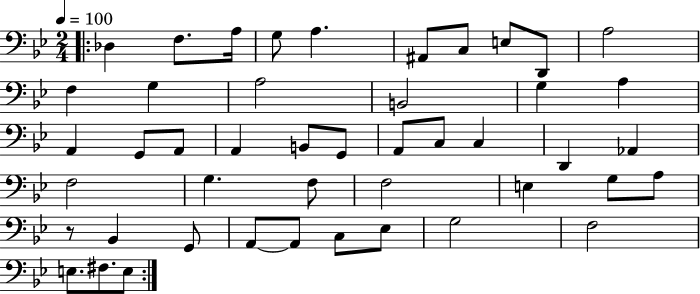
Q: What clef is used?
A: bass